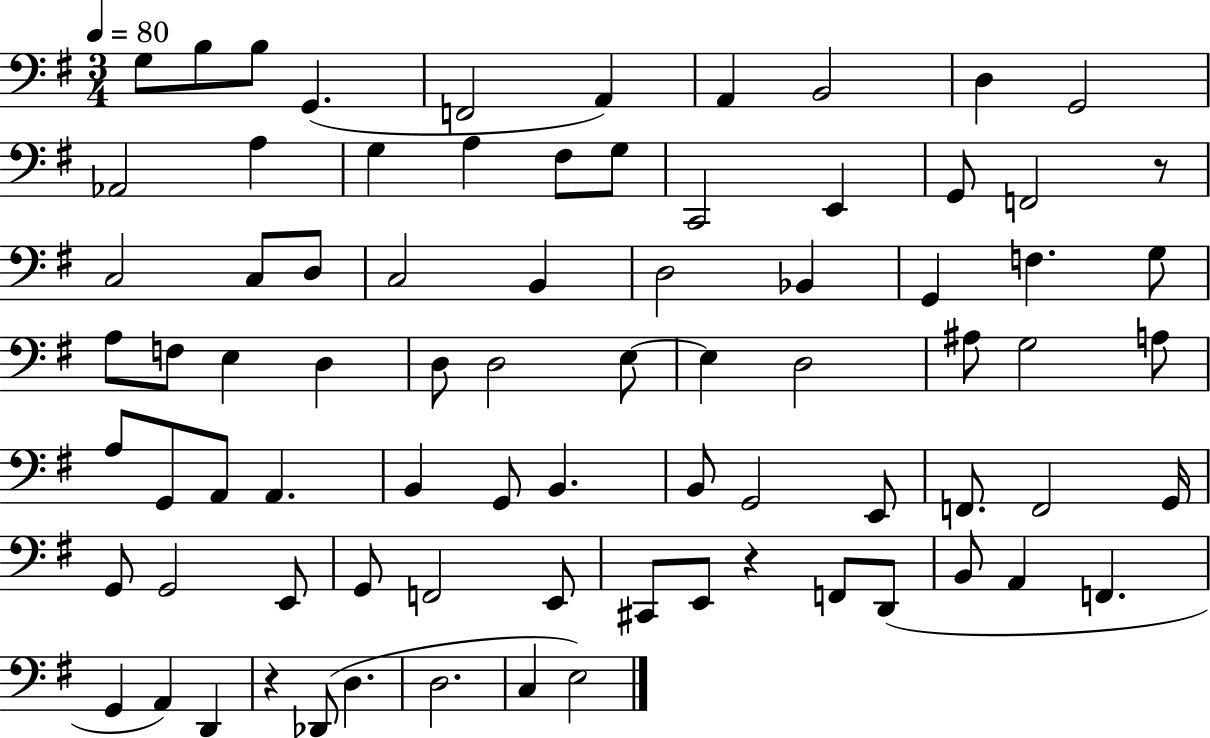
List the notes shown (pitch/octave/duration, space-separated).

G3/e B3/e B3/e G2/q. F2/h A2/q A2/q B2/h D3/q G2/h Ab2/h A3/q G3/q A3/q F#3/e G3/e C2/h E2/q G2/e F2/h R/e C3/h C3/e D3/e C3/h B2/q D3/h Bb2/q G2/q F3/q. G3/e A3/e F3/e E3/q D3/q D3/e D3/h E3/e E3/q D3/h A#3/e G3/h A3/e A3/e G2/e A2/e A2/q. B2/q G2/e B2/q. B2/e G2/h E2/e F2/e. F2/h G2/s G2/e G2/h E2/e G2/e F2/h E2/e C#2/e E2/e R/q F2/e D2/e B2/e A2/q F2/q. G2/q A2/q D2/q R/q Db2/e D3/q. D3/h. C3/q E3/h